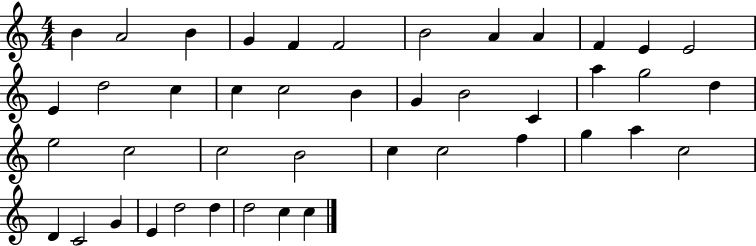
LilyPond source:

{
  \clef treble
  \numericTimeSignature
  \time 4/4
  \key c \major
  b'4 a'2 b'4 | g'4 f'4 f'2 | b'2 a'4 a'4 | f'4 e'4 e'2 | \break e'4 d''2 c''4 | c''4 c''2 b'4 | g'4 b'2 c'4 | a''4 g''2 d''4 | \break e''2 c''2 | c''2 b'2 | c''4 c''2 f''4 | g''4 a''4 c''2 | \break d'4 c'2 g'4 | e'4 d''2 d''4 | d''2 c''4 c''4 | \bar "|."
}